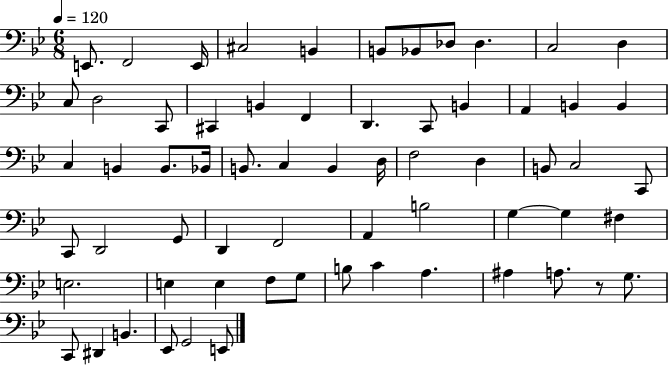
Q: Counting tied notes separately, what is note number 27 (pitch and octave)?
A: Bb2